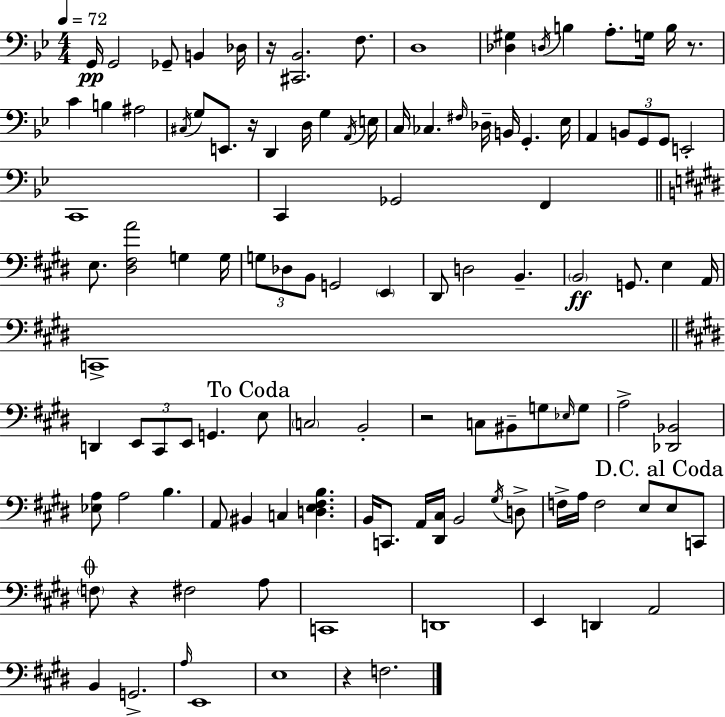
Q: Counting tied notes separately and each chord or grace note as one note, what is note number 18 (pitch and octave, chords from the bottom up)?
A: C#3